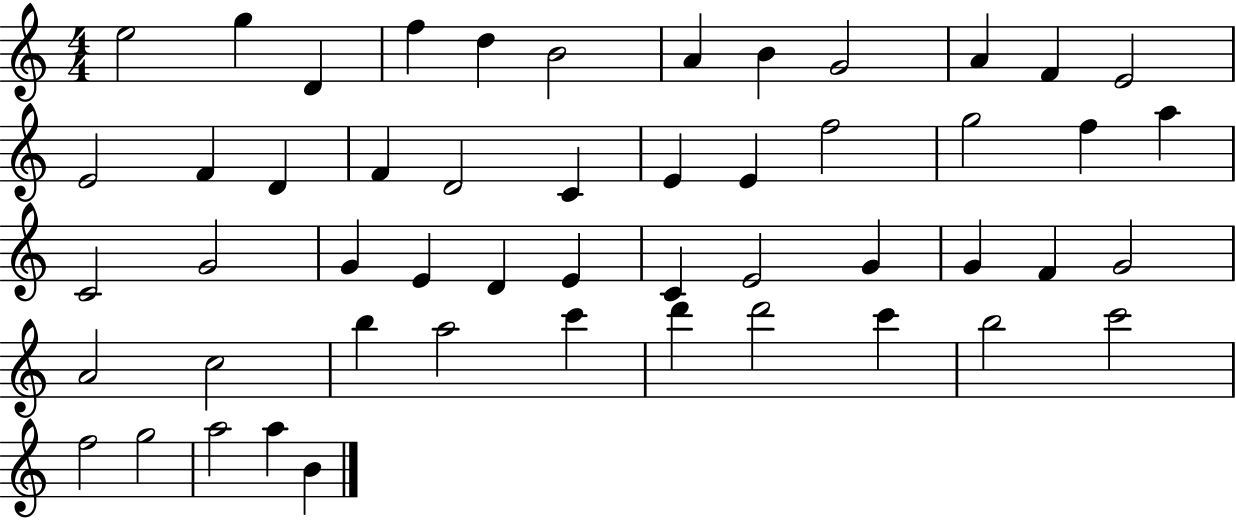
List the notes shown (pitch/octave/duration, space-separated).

E5/h G5/q D4/q F5/q D5/q B4/h A4/q B4/q G4/h A4/q F4/q E4/h E4/h F4/q D4/q F4/q D4/h C4/q E4/q E4/q F5/h G5/h F5/q A5/q C4/h G4/h G4/q E4/q D4/q E4/q C4/q E4/h G4/q G4/q F4/q G4/h A4/h C5/h B5/q A5/h C6/q D6/q D6/h C6/q B5/h C6/h F5/h G5/h A5/h A5/q B4/q